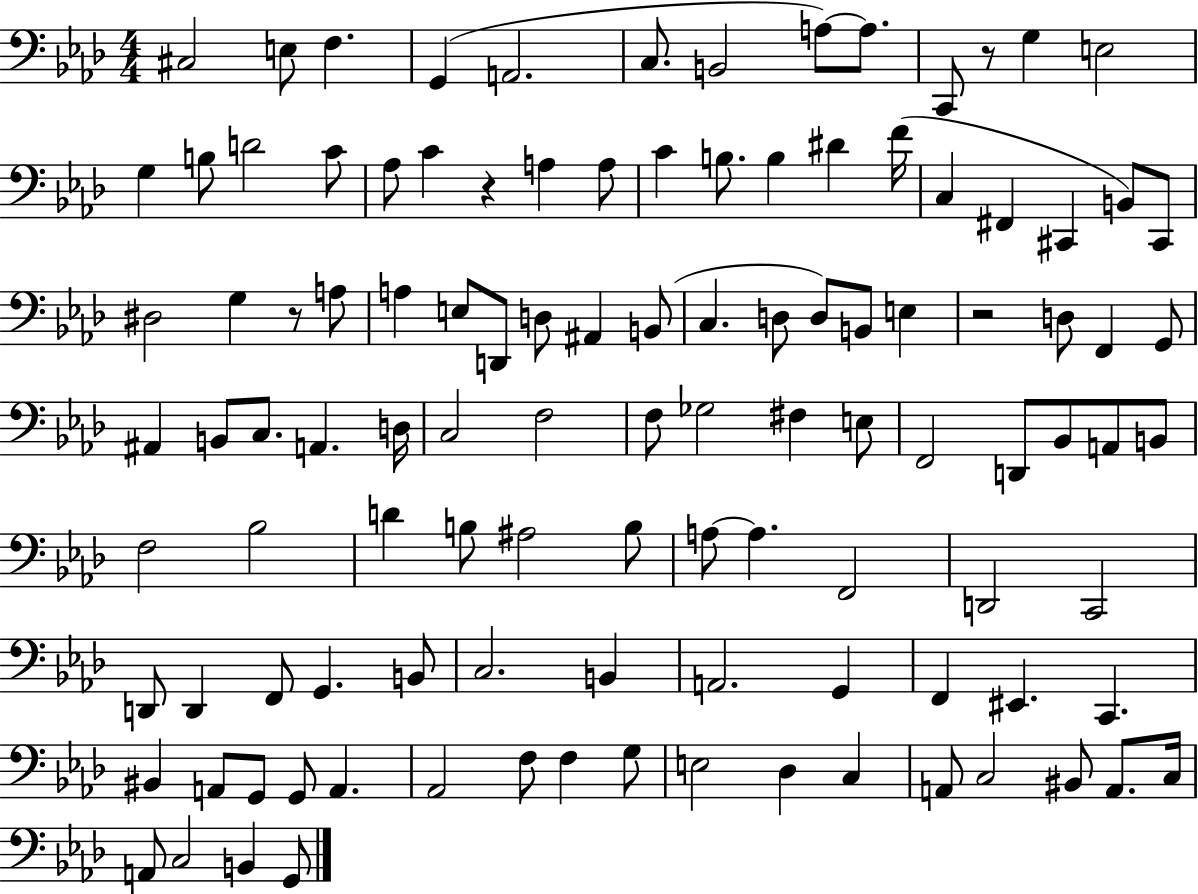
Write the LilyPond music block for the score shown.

{
  \clef bass
  \numericTimeSignature
  \time 4/4
  \key aes \major
  cis2 e8 f4. | g,4( a,2. | c8. b,2 a8~) a8. | c,8 r8 g4 e2 | \break g4 b8 d'2 c'8 | aes8 c'4 r4 a4 a8 | c'4 b8. b4 dis'4 f'16( | c4 fis,4 cis,4 b,8) cis,8 | \break dis2 g4 r8 a8 | a4 e8 d,8 d8 ais,4 b,8( | c4. d8 d8) b,8 e4 | r2 d8 f,4 g,8 | \break ais,4 b,8 c8. a,4. d16 | c2 f2 | f8 ges2 fis4 e8 | f,2 d,8 bes,8 a,8 b,8 | \break f2 bes2 | d'4 b8 ais2 b8 | a8~ a4. f,2 | d,2 c,2 | \break d,8 d,4 f,8 g,4. b,8 | c2. b,4 | a,2. g,4 | f,4 eis,4. c,4. | \break bis,4 a,8 g,8 g,8 a,4. | aes,2 f8 f4 g8 | e2 des4 c4 | a,8 c2 bis,8 a,8. c16 | \break a,8 c2 b,4 g,8 | \bar "|."
}